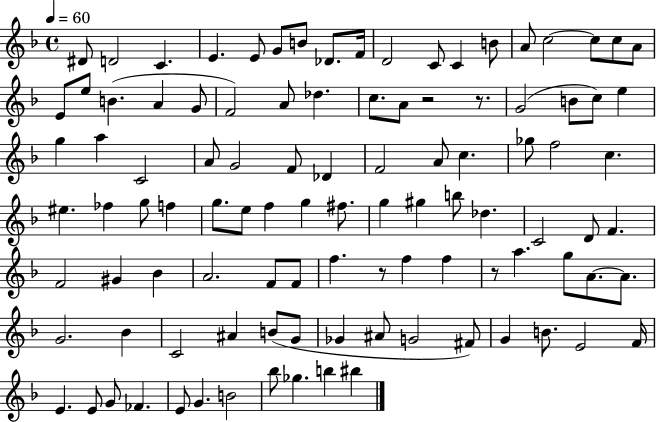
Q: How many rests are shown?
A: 4